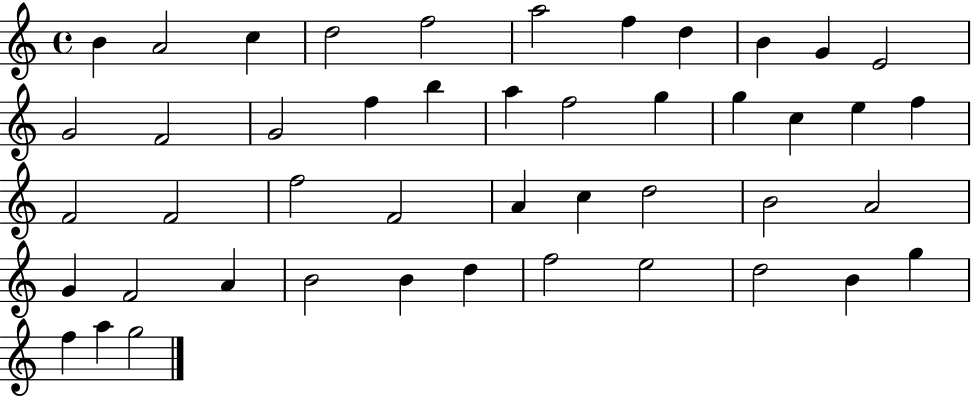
X:1
T:
M:C
L:1/8
K:C
B2 A4 c2 | d4 f4 | a4 f2 d2 | B2 G2 E4 |
G4 F4 | G4 f2 b2 | a2 f4 g2 | g2 c2 e2 f2 |
F4 F4 | f4 F4 | A2 c2 d4 | B4 A4 |
G2 F4 A2 | B4 B2 d2 | f4 e4 | d4 B2 g2 |
f2 a2 g4 |]